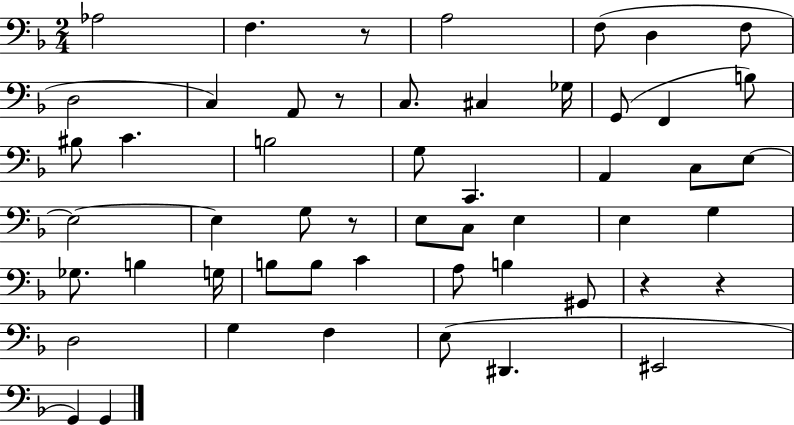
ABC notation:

X:1
T:
M:2/4
L:1/8
K:F clef=bass
_A,4 | F,3 z | A,4 | (F, D,2 F, |
D,4 | C,2) A,, z | C,3/2 ^C,2 _G,/2 | (G,, F,,2 =B,) |
^B, C3 | =B,4 | G, C,,3 | A,,2 C, E,- |
E,4- | E,2 G, z | E, C, E,2 | E,2 G,2 |
_G,3/2 =B,2 =G,/2 | =B, =B, C2 | A, =B,2 ^G,, | z2 z2 |
D,4 | G,2 F,2 | (E, ^D,,3 | ^E,,4 |
G,,2) G,,2 |]